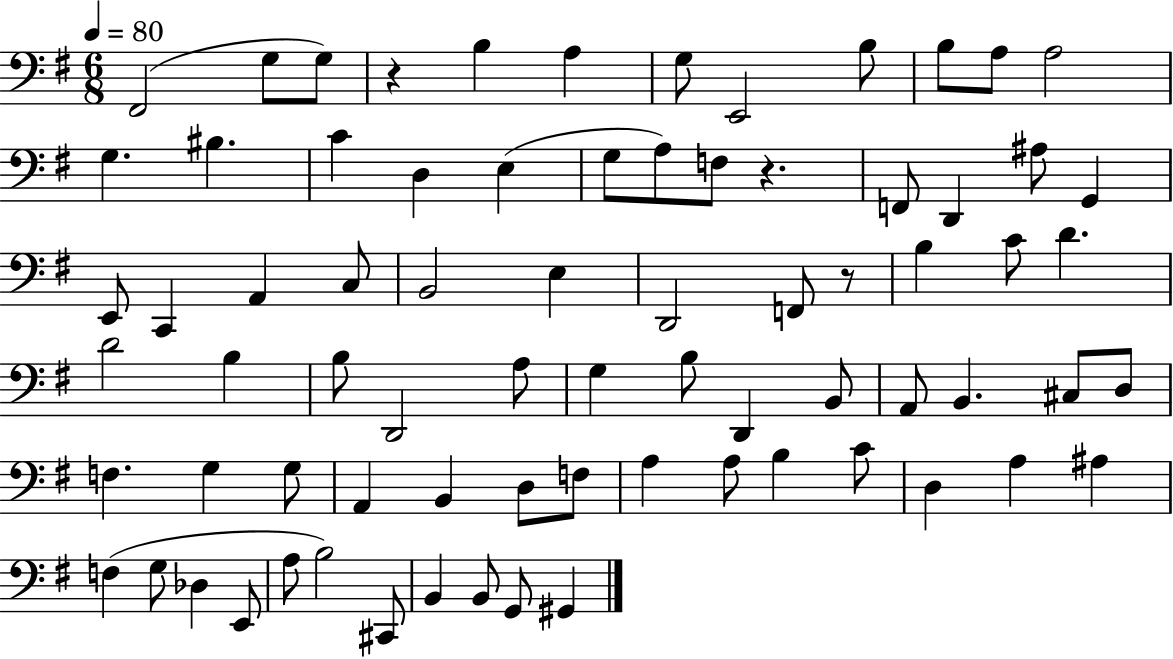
F#2/h G3/e G3/e R/q B3/q A3/q G3/e E2/h B3/e B3/e A3/e A3/h G3/q. B#3/q. C4/q D3/q E3/q G3/e A3/e F3/e R/q. F2/e D2/q A#3/e G2/q E2/e C2/q A2/q C3/e B2/h E3/q D2/h F2/e R/e B3/q C4/e D4/q. D4/h B3/q B3/e D2/h A3/e G3/q B3/e D2/q B2/e A2/e B2/q. C#3/e D3/e F3/q. G3/q G3/e A2/q B2/q D3/e F3/e A3/q A3/e B3/q C4/e D3/q A3/q A#3/q F3/q G3/e Db3/q E2/e A3/e B3/h C#2/e B2/q B2/e G2/e G#2/q